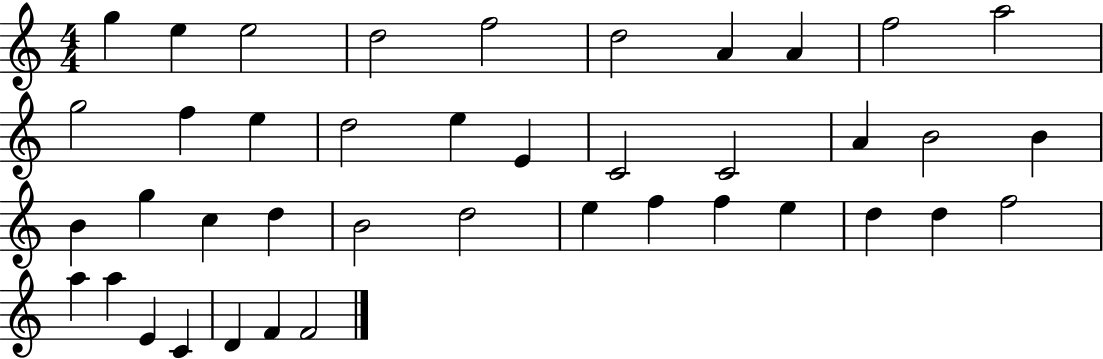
{
  \clef treble
  \numericTimeSignature
  \time 4/4
  \key c \major
  g''4 e''4 e''2 | d''2 f''2 | d''2 a'4 a'4 | f''2 a''2 | \break g''2 f''4 e''4 | d''2 e''4 e'4 | c'2 c'2 | a'4 b'2 b'4 | \break b'4 g''4 c''4 d''4 | b'2 d''2 | e''4 f''4 f''4 e''4 | d''4 d''4 f''2 | \break a''4 a''4 e'4 c'4 | d'4 f'4 f'2 | \bar "|."
}